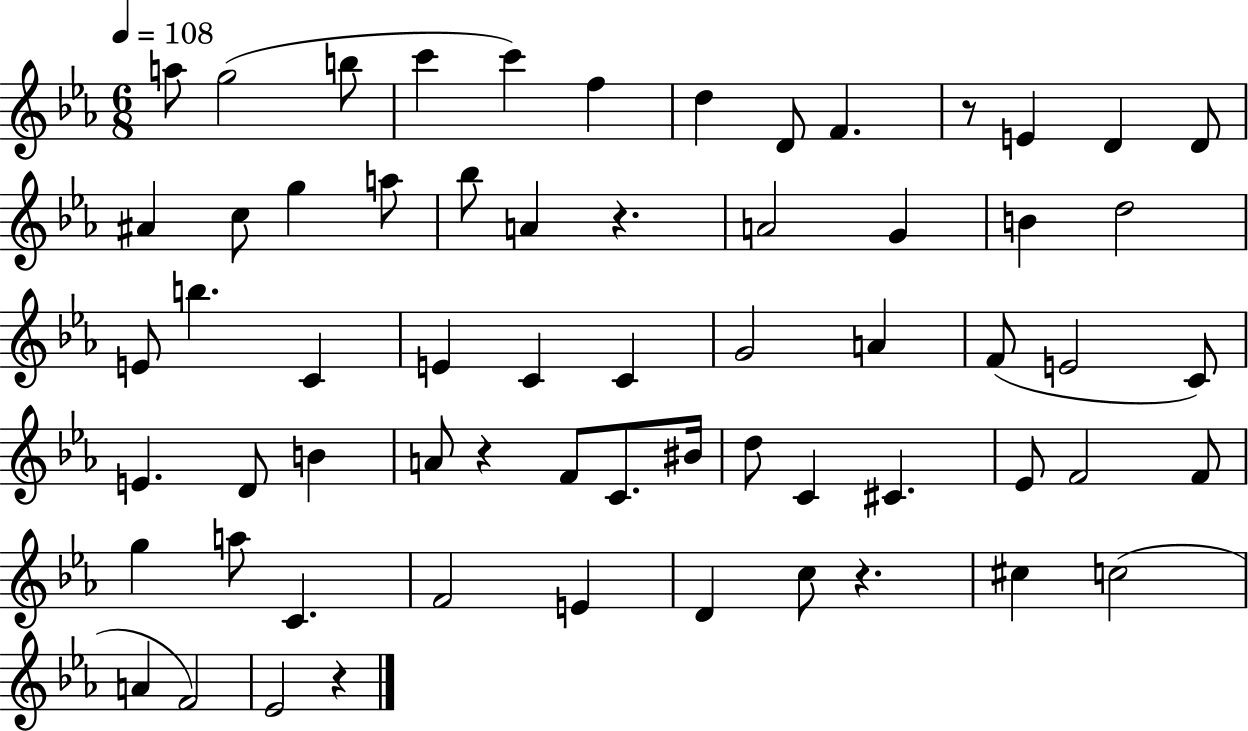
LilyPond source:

{
  \clef treble
  \numericTimeSignature
  \time 6/8
  \key ees \major
  \tempo 4 = 108
  a''8 g''2( b''8 | c'''4 c'''4) f''4 | d''4 d'8 f'4. | r8 e'4 d'4 d'8 | \break ais'4 c''8 g''4 a''8 | bes''8 a'4 r4. | a'2 g'4 | b'4 d''2 | \break e'8 b''4. c'4 | e'4 c'4 c'4 | g'2 a'4 | f'8( e'2 c'8) | \break e'4. d'8 b'4 | a'8 r4 f'8 c'8. bis'16 | d''8 c'4 cis'4. | ees'8 f'2 f'8 | \break g''4 a''8 c'4. | f'2 e'4 | d'4 c''8 r4. | cis''4 c''2( | \break a'4 f'2) | ees'2 r4 | \bar "|."
}